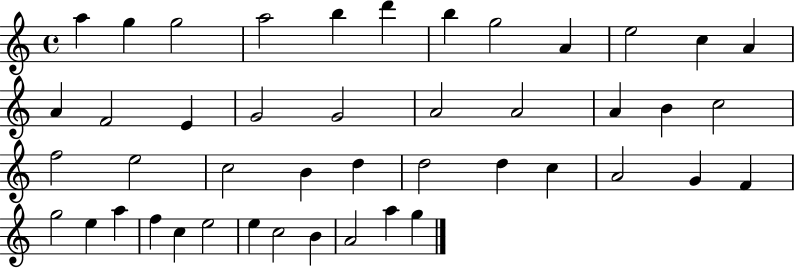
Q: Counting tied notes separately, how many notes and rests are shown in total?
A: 45